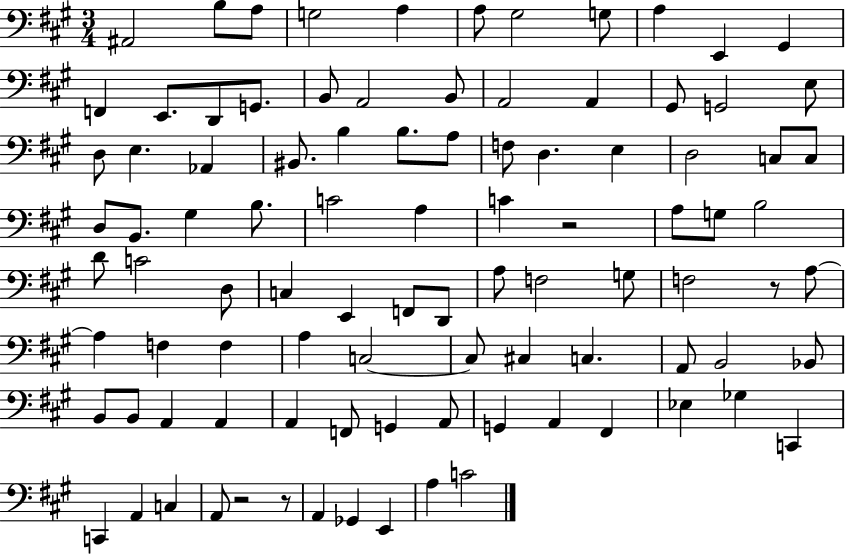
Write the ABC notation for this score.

X:1
T:
M:3/4
L:1/8
K:A clef=bass
^A,,4 B, =A, | =G,4 A,2 | A, G,4 =G, | A,2 E,,2 G,,2 |
=F,,2 E,,3/2 D,, =G,,3/2 | B,, A,,4 B,, | A,,4 A,,2 | G,, =G,,4 E, |
D, E,3 _A,,2 | ^B,,3/2 =B,2 =B,3/2 A, | =F, D,3 E,2 | D,4 =C, =C, |
D, B,,3/2 G,2 B,3/2 | =C4 A,2 | =C2 z4 | A, =G, B,4 |
D =C4 D, | =C,2 E,,2 =F,, D,, | A, =F,4 =G, | =F,4 z A,- |
A,2 =F,2 =F,2 | A,2 =C,4- | =C, ^C,2 =C,3 | A,, B,,4 _B,, |
B,, B,, A,,2 A,,2 | A,,2 =F,, =G,,2 A,, | =G,,2 A,,2 F,,2 | _E,2 _G,2 =C,,2 |
=C,,2 A,,2 =C,2 | A,, z4 z | A,,2 _G,,2 E,,2 | A,2 =C4 |]